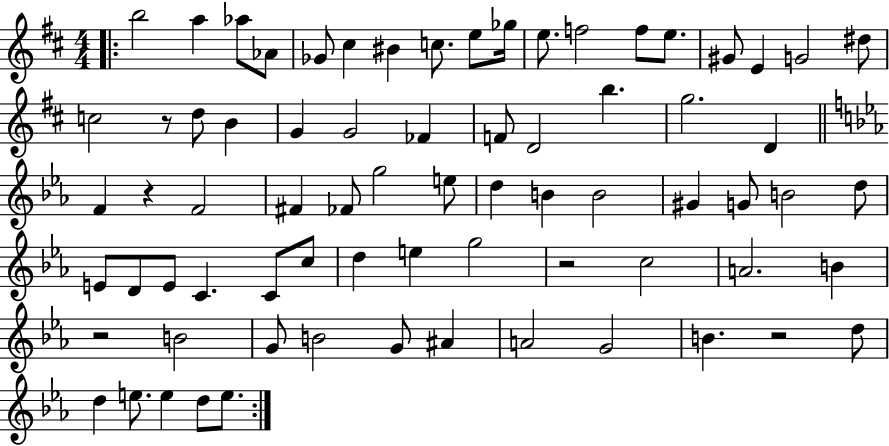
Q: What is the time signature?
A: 4/4